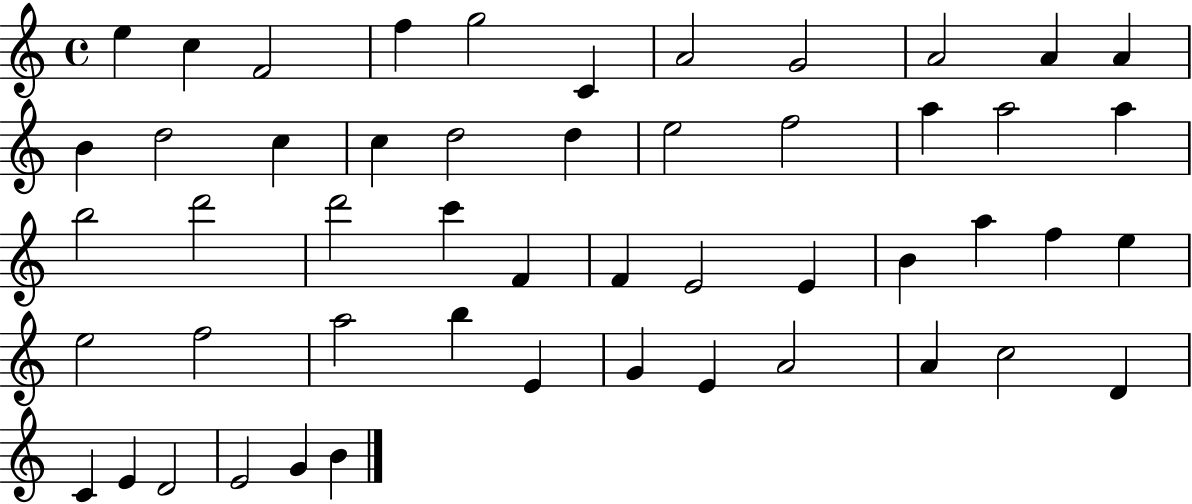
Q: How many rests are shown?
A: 0